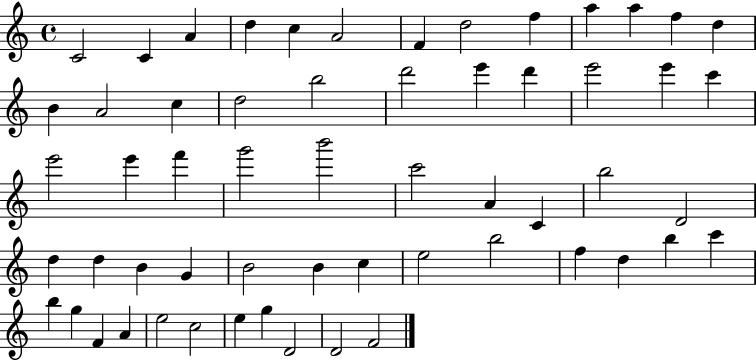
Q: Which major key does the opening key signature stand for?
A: C major